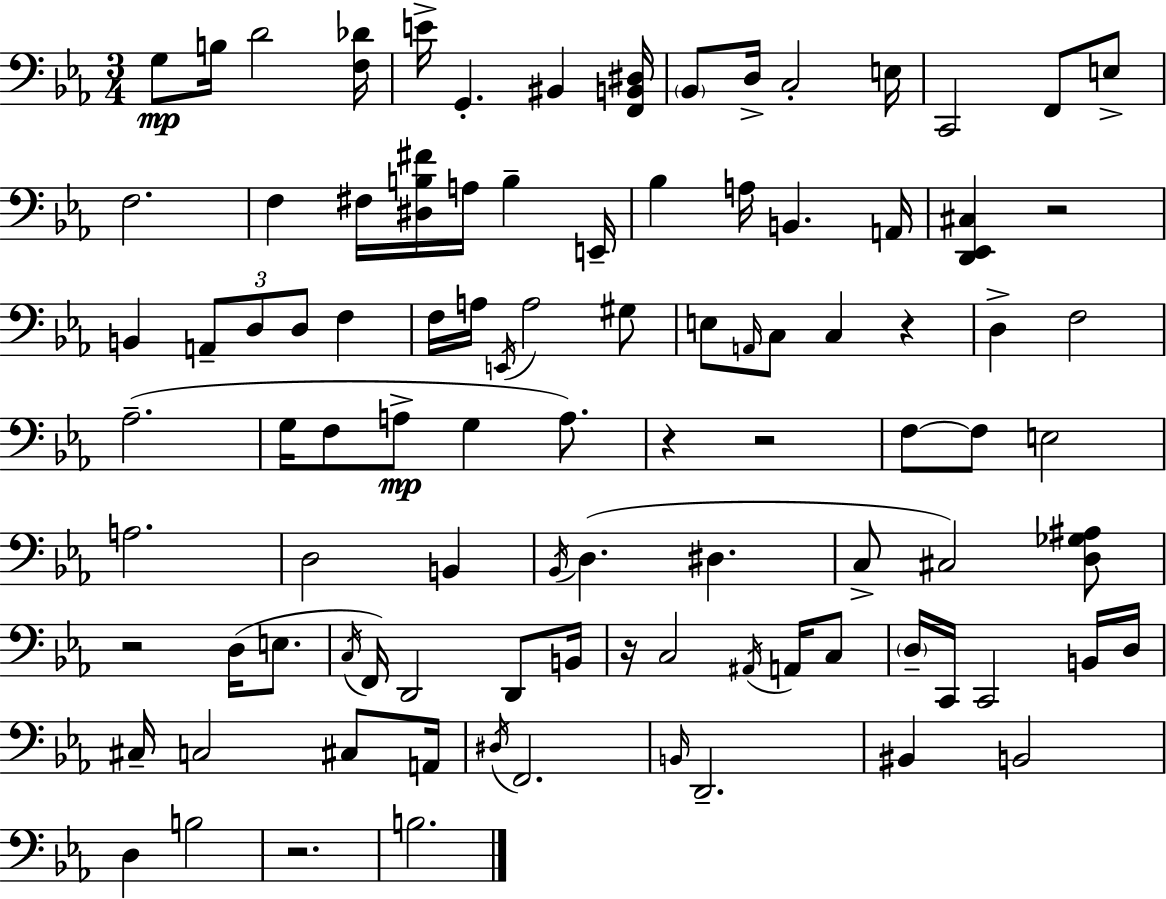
{
  \clef bass
  \numericTimeSignature
  \time 3/4
  \key c \minor
  g8\mp b16 d'2 <f des'>16 | e'16-> g,4.-. bis,4 <f, b, dis>16 | \parenthesize bes,8 d16-> c2-. e16 | c,2 f,8 e8-> | \break f2. | f4 fis16 <dis b fis'>16 a16 b4-- e,16-- | bes4 a16 b,4. a,16 | <d, ees, cis>4 r2 | \break b,4 \tuplet 3/2 { a,8-- d8 d8 } f4 | f16 a16 \acciaccatura { e,16 } a2 gis8 | e8 \grace { a,16 } c8 c4 r4 | d4-> f2 | \break aes2.--( | g16 f8 a8->\mp g4 a8.) | r4 r2 | f8~ f8 e2 | \break a2. | d2 b,4 | \acciaccatura { bes,16 }( d4. dis4. | c8-> cis2) <d ges ais>8 | \break r2 d16( e8. | \acciaccatura { c16 }) f,16 d,2 d,8 b,16 | r16 c2 \acciaccatura { ais,16 } a,16 c8 | \parenthesize d16-- c,16 c,2 b,16 d16 | \break cis16-- c2 cis8 a,16 | \acciaccatura { dis16 } f,2. | \grace { b,16 } d,2.-- | bis,4 b,2 | \break d4 b2 | r2. | b2. | \bar "|."
}